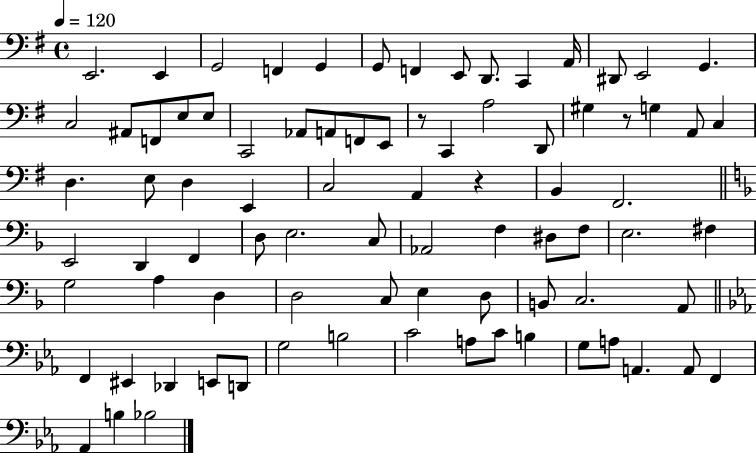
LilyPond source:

{
  \clef bass
  \time 4/4
  \defaultTimeSignature
  \key g \major
  \tempo 4 = 120
  e,2. e,4 | g,2 f,4 g,4 | g,8 f,4 e,8 d,8. c,4 a,16 | dis,8 e,2 g,4. | \break c2 ais,8 f,8 e8 e8 | c,2 aes,8 a,8 f,8 e,8 | r8 c,4 a2 d,8 | gis4 r8 g4 a,8 c4 | \break d4. e8 d4 e,4 | c2 a,4 r4 | b,4 fis,2. | \bar "||" \break \key f \major e,2 d,4 f,4 | d8 e2. c8 | aes,2 f4 dis8 f8 | e2. fis4 | \break g2 a4 d4 | d2 c8 e4 d8 | b,8 c2. a,8 | \bar "||" \break \key ees \major f,4 eis,4 des,4 e,8 d,8 | g2 b2 | c'2 a8 c'8 b4 | g8 a8 a,4. a,8 f,4 | \break aes,4 b4 bes2 | \bar "|."
}